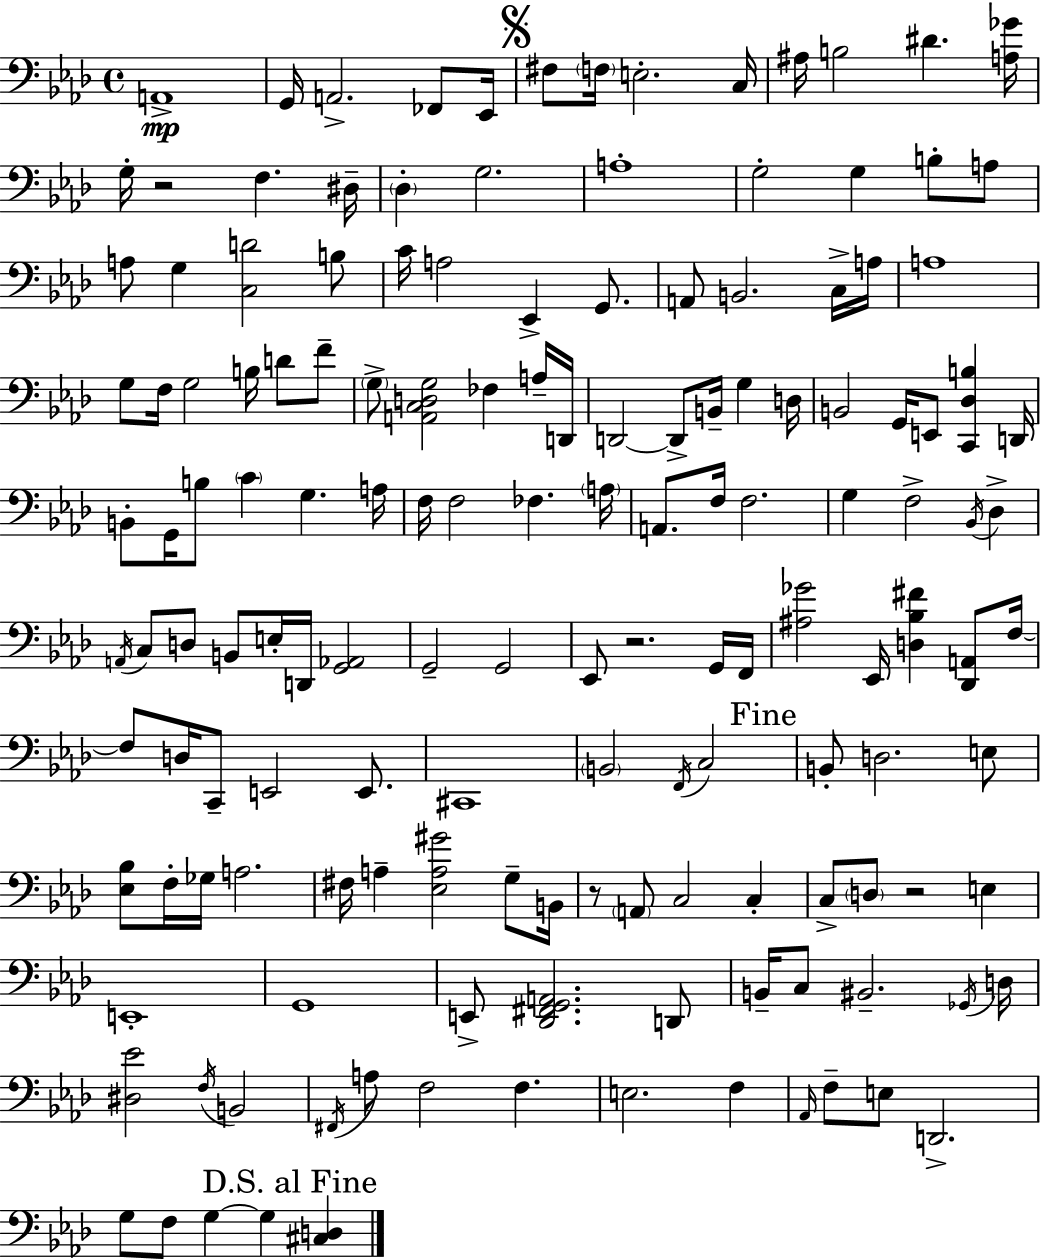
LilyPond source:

{
  \clef bass
  \time 4/4
  \defaultTimeSignature
  \key f \minor
  a,1->\mp | g,16 a,2.-> fes,8 ees,16 | \mark \markup { \musicglyph "scripts.segno" } fis8 \parenthesize f16 e2.-. c16 | ais16 b2 dis'4. <a ges'>16 | \break g16-. r2 f4. dis16-- | \parenthesize des4-. g2. | a1-. | g2-. g4 b8-. a8 | \break a8 g4 <c d'>2 b8 | c'16 a2 ees,4-> g,8. | a,8 b,2. c16-> a16 | a1 | \break g8 f16 g2 b16 d'8 f'8-- | \parenthesize g8-> <a, c d g>2 fes4 a16-- d,16 | d,2~ d,8-> b,16-- g4 d16 | b,2 g,16 e,8 <c, des b>4 d,16 | \break b,8-. g,16 b8 \parenthesize c'4 g4. a16 | f16 f2 fes4. \parenthesize a16 | a,8. f16 f2. | g4 f2-> \acciaccatura { bes,16 } des4-> | \break \acciaccatura { a,16 } c8 d8 b,8 e16-. d,16 <g, aes,>2 | g,2-- g,2 | ees,8 r2. g,16 f,16 | <ais ges'>2 ees,16 <d bes fis'>4 <des, a,>8 f16~ | \break f8 d16 c,8-- e,2 e,8. | cis,1 | \parenthesize b,2 \acciaccatura { f,16 } c2 | \once \override Score.RehearsalMark.break-visibility = #begin-of-line-invisible \once \override Score.RehearsalMark.self-alignment-X = #RIGHT \mark "Fine" b,8-. d2. e8 | \break <ees bes>8 f16-. ges16 a2. | fis16 a4-- <ees a gis'>2 g8-- b,16 | r8 \parenthesize a,8 c2 c4-. | c8-> \parenthesize d8 r2 e4 | \break e,1-. | g,1 | e,8-> <des, fis, g, a,>2. d,8 | b,16-- c8 bis,2.-- \acciaccatura { ges,16 } d16 | \break <dis ees'>2 \acciaccatura { f16 } b,2 | \acciaccatura { fis,16 } a8 f2 f4. | e2. f4 | \grace { aes,16 } f8-- e8 d,2.-> | \break g8 f8 g4~ g4 <cis d>4 | \once \override Score.RehearsalMark.break-visibility = #begin-of-line-invisible \once \override Score.RehearsalMark.self-alignment-X = #RIGHT \mark "D.S. al Fine" \bar "|."
}